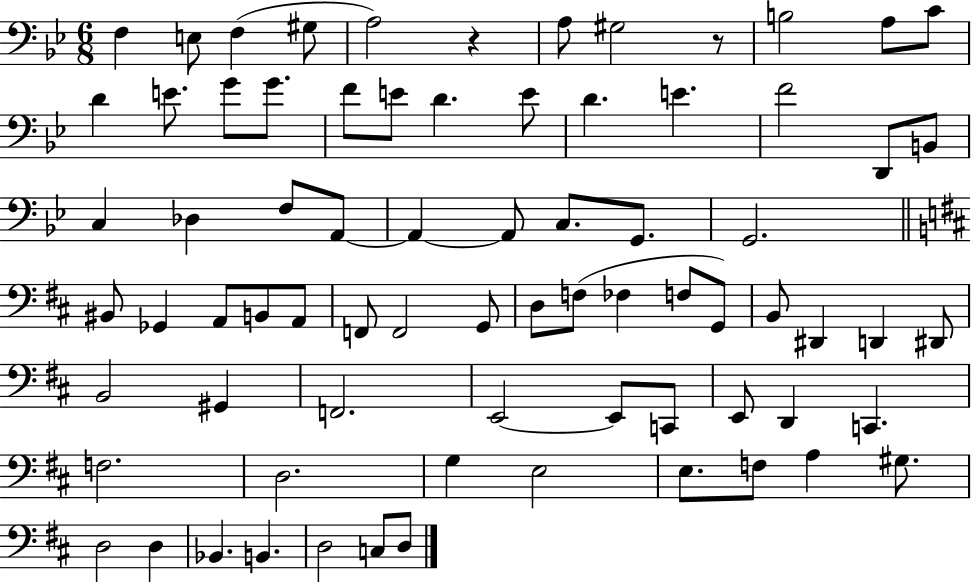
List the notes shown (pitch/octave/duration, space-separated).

F3/q E3/e F3/q G#3/e A3/h R/q A3/e G#3/h R/e B3/h A3/e C4/e D4/q E4/e. G4/e G4/e. F4/e E4/e D4/q. E4/e D4/q. E4/q. F4/h D2/e B2/e C3/q Db3/q F3/e A2/e A2/q A2/e C3/e. G2/e. G2/h. B#2/e Gb2/q A2/e B2/e A2/e F2/e F2/h G2/e D3/e F3/e Fb3/q F3/e G2/e B2/e D#2/q D2/q D#2/e B2/h G#2/q F2/h. E2/h E2/e C2/e E2/e D2/q C2/q. F3/h. D3/h. G3/q E3/h E3/e. F3/e A3/q G#3/e. D3/h D3/q Bb2/q. B2/q. D3/h C3/e D3/e